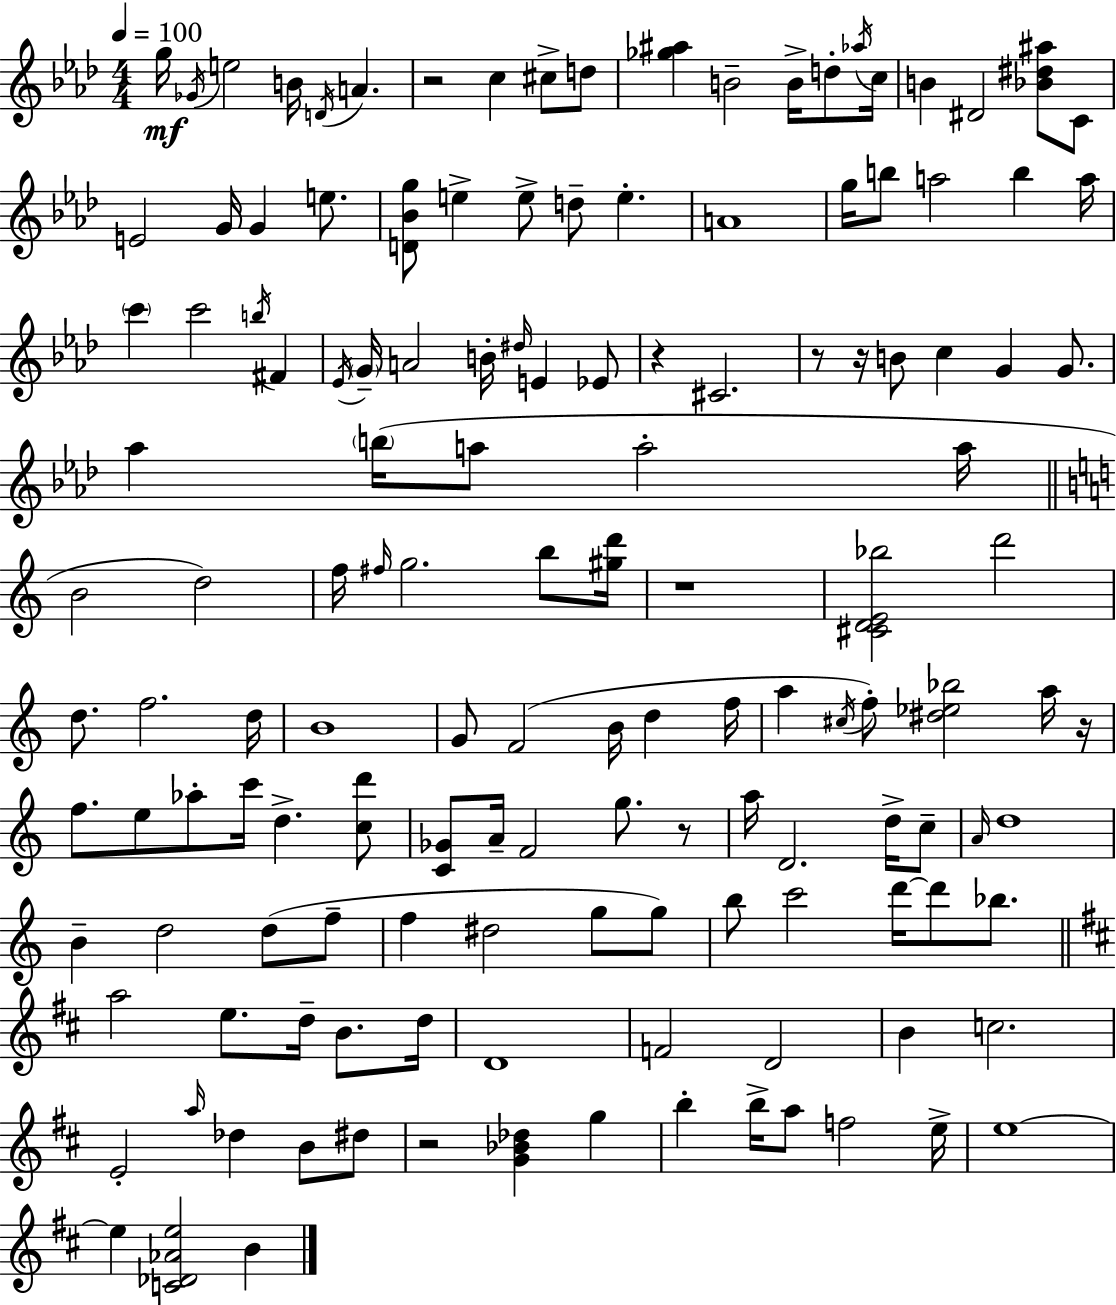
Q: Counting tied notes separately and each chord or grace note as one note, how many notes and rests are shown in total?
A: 141